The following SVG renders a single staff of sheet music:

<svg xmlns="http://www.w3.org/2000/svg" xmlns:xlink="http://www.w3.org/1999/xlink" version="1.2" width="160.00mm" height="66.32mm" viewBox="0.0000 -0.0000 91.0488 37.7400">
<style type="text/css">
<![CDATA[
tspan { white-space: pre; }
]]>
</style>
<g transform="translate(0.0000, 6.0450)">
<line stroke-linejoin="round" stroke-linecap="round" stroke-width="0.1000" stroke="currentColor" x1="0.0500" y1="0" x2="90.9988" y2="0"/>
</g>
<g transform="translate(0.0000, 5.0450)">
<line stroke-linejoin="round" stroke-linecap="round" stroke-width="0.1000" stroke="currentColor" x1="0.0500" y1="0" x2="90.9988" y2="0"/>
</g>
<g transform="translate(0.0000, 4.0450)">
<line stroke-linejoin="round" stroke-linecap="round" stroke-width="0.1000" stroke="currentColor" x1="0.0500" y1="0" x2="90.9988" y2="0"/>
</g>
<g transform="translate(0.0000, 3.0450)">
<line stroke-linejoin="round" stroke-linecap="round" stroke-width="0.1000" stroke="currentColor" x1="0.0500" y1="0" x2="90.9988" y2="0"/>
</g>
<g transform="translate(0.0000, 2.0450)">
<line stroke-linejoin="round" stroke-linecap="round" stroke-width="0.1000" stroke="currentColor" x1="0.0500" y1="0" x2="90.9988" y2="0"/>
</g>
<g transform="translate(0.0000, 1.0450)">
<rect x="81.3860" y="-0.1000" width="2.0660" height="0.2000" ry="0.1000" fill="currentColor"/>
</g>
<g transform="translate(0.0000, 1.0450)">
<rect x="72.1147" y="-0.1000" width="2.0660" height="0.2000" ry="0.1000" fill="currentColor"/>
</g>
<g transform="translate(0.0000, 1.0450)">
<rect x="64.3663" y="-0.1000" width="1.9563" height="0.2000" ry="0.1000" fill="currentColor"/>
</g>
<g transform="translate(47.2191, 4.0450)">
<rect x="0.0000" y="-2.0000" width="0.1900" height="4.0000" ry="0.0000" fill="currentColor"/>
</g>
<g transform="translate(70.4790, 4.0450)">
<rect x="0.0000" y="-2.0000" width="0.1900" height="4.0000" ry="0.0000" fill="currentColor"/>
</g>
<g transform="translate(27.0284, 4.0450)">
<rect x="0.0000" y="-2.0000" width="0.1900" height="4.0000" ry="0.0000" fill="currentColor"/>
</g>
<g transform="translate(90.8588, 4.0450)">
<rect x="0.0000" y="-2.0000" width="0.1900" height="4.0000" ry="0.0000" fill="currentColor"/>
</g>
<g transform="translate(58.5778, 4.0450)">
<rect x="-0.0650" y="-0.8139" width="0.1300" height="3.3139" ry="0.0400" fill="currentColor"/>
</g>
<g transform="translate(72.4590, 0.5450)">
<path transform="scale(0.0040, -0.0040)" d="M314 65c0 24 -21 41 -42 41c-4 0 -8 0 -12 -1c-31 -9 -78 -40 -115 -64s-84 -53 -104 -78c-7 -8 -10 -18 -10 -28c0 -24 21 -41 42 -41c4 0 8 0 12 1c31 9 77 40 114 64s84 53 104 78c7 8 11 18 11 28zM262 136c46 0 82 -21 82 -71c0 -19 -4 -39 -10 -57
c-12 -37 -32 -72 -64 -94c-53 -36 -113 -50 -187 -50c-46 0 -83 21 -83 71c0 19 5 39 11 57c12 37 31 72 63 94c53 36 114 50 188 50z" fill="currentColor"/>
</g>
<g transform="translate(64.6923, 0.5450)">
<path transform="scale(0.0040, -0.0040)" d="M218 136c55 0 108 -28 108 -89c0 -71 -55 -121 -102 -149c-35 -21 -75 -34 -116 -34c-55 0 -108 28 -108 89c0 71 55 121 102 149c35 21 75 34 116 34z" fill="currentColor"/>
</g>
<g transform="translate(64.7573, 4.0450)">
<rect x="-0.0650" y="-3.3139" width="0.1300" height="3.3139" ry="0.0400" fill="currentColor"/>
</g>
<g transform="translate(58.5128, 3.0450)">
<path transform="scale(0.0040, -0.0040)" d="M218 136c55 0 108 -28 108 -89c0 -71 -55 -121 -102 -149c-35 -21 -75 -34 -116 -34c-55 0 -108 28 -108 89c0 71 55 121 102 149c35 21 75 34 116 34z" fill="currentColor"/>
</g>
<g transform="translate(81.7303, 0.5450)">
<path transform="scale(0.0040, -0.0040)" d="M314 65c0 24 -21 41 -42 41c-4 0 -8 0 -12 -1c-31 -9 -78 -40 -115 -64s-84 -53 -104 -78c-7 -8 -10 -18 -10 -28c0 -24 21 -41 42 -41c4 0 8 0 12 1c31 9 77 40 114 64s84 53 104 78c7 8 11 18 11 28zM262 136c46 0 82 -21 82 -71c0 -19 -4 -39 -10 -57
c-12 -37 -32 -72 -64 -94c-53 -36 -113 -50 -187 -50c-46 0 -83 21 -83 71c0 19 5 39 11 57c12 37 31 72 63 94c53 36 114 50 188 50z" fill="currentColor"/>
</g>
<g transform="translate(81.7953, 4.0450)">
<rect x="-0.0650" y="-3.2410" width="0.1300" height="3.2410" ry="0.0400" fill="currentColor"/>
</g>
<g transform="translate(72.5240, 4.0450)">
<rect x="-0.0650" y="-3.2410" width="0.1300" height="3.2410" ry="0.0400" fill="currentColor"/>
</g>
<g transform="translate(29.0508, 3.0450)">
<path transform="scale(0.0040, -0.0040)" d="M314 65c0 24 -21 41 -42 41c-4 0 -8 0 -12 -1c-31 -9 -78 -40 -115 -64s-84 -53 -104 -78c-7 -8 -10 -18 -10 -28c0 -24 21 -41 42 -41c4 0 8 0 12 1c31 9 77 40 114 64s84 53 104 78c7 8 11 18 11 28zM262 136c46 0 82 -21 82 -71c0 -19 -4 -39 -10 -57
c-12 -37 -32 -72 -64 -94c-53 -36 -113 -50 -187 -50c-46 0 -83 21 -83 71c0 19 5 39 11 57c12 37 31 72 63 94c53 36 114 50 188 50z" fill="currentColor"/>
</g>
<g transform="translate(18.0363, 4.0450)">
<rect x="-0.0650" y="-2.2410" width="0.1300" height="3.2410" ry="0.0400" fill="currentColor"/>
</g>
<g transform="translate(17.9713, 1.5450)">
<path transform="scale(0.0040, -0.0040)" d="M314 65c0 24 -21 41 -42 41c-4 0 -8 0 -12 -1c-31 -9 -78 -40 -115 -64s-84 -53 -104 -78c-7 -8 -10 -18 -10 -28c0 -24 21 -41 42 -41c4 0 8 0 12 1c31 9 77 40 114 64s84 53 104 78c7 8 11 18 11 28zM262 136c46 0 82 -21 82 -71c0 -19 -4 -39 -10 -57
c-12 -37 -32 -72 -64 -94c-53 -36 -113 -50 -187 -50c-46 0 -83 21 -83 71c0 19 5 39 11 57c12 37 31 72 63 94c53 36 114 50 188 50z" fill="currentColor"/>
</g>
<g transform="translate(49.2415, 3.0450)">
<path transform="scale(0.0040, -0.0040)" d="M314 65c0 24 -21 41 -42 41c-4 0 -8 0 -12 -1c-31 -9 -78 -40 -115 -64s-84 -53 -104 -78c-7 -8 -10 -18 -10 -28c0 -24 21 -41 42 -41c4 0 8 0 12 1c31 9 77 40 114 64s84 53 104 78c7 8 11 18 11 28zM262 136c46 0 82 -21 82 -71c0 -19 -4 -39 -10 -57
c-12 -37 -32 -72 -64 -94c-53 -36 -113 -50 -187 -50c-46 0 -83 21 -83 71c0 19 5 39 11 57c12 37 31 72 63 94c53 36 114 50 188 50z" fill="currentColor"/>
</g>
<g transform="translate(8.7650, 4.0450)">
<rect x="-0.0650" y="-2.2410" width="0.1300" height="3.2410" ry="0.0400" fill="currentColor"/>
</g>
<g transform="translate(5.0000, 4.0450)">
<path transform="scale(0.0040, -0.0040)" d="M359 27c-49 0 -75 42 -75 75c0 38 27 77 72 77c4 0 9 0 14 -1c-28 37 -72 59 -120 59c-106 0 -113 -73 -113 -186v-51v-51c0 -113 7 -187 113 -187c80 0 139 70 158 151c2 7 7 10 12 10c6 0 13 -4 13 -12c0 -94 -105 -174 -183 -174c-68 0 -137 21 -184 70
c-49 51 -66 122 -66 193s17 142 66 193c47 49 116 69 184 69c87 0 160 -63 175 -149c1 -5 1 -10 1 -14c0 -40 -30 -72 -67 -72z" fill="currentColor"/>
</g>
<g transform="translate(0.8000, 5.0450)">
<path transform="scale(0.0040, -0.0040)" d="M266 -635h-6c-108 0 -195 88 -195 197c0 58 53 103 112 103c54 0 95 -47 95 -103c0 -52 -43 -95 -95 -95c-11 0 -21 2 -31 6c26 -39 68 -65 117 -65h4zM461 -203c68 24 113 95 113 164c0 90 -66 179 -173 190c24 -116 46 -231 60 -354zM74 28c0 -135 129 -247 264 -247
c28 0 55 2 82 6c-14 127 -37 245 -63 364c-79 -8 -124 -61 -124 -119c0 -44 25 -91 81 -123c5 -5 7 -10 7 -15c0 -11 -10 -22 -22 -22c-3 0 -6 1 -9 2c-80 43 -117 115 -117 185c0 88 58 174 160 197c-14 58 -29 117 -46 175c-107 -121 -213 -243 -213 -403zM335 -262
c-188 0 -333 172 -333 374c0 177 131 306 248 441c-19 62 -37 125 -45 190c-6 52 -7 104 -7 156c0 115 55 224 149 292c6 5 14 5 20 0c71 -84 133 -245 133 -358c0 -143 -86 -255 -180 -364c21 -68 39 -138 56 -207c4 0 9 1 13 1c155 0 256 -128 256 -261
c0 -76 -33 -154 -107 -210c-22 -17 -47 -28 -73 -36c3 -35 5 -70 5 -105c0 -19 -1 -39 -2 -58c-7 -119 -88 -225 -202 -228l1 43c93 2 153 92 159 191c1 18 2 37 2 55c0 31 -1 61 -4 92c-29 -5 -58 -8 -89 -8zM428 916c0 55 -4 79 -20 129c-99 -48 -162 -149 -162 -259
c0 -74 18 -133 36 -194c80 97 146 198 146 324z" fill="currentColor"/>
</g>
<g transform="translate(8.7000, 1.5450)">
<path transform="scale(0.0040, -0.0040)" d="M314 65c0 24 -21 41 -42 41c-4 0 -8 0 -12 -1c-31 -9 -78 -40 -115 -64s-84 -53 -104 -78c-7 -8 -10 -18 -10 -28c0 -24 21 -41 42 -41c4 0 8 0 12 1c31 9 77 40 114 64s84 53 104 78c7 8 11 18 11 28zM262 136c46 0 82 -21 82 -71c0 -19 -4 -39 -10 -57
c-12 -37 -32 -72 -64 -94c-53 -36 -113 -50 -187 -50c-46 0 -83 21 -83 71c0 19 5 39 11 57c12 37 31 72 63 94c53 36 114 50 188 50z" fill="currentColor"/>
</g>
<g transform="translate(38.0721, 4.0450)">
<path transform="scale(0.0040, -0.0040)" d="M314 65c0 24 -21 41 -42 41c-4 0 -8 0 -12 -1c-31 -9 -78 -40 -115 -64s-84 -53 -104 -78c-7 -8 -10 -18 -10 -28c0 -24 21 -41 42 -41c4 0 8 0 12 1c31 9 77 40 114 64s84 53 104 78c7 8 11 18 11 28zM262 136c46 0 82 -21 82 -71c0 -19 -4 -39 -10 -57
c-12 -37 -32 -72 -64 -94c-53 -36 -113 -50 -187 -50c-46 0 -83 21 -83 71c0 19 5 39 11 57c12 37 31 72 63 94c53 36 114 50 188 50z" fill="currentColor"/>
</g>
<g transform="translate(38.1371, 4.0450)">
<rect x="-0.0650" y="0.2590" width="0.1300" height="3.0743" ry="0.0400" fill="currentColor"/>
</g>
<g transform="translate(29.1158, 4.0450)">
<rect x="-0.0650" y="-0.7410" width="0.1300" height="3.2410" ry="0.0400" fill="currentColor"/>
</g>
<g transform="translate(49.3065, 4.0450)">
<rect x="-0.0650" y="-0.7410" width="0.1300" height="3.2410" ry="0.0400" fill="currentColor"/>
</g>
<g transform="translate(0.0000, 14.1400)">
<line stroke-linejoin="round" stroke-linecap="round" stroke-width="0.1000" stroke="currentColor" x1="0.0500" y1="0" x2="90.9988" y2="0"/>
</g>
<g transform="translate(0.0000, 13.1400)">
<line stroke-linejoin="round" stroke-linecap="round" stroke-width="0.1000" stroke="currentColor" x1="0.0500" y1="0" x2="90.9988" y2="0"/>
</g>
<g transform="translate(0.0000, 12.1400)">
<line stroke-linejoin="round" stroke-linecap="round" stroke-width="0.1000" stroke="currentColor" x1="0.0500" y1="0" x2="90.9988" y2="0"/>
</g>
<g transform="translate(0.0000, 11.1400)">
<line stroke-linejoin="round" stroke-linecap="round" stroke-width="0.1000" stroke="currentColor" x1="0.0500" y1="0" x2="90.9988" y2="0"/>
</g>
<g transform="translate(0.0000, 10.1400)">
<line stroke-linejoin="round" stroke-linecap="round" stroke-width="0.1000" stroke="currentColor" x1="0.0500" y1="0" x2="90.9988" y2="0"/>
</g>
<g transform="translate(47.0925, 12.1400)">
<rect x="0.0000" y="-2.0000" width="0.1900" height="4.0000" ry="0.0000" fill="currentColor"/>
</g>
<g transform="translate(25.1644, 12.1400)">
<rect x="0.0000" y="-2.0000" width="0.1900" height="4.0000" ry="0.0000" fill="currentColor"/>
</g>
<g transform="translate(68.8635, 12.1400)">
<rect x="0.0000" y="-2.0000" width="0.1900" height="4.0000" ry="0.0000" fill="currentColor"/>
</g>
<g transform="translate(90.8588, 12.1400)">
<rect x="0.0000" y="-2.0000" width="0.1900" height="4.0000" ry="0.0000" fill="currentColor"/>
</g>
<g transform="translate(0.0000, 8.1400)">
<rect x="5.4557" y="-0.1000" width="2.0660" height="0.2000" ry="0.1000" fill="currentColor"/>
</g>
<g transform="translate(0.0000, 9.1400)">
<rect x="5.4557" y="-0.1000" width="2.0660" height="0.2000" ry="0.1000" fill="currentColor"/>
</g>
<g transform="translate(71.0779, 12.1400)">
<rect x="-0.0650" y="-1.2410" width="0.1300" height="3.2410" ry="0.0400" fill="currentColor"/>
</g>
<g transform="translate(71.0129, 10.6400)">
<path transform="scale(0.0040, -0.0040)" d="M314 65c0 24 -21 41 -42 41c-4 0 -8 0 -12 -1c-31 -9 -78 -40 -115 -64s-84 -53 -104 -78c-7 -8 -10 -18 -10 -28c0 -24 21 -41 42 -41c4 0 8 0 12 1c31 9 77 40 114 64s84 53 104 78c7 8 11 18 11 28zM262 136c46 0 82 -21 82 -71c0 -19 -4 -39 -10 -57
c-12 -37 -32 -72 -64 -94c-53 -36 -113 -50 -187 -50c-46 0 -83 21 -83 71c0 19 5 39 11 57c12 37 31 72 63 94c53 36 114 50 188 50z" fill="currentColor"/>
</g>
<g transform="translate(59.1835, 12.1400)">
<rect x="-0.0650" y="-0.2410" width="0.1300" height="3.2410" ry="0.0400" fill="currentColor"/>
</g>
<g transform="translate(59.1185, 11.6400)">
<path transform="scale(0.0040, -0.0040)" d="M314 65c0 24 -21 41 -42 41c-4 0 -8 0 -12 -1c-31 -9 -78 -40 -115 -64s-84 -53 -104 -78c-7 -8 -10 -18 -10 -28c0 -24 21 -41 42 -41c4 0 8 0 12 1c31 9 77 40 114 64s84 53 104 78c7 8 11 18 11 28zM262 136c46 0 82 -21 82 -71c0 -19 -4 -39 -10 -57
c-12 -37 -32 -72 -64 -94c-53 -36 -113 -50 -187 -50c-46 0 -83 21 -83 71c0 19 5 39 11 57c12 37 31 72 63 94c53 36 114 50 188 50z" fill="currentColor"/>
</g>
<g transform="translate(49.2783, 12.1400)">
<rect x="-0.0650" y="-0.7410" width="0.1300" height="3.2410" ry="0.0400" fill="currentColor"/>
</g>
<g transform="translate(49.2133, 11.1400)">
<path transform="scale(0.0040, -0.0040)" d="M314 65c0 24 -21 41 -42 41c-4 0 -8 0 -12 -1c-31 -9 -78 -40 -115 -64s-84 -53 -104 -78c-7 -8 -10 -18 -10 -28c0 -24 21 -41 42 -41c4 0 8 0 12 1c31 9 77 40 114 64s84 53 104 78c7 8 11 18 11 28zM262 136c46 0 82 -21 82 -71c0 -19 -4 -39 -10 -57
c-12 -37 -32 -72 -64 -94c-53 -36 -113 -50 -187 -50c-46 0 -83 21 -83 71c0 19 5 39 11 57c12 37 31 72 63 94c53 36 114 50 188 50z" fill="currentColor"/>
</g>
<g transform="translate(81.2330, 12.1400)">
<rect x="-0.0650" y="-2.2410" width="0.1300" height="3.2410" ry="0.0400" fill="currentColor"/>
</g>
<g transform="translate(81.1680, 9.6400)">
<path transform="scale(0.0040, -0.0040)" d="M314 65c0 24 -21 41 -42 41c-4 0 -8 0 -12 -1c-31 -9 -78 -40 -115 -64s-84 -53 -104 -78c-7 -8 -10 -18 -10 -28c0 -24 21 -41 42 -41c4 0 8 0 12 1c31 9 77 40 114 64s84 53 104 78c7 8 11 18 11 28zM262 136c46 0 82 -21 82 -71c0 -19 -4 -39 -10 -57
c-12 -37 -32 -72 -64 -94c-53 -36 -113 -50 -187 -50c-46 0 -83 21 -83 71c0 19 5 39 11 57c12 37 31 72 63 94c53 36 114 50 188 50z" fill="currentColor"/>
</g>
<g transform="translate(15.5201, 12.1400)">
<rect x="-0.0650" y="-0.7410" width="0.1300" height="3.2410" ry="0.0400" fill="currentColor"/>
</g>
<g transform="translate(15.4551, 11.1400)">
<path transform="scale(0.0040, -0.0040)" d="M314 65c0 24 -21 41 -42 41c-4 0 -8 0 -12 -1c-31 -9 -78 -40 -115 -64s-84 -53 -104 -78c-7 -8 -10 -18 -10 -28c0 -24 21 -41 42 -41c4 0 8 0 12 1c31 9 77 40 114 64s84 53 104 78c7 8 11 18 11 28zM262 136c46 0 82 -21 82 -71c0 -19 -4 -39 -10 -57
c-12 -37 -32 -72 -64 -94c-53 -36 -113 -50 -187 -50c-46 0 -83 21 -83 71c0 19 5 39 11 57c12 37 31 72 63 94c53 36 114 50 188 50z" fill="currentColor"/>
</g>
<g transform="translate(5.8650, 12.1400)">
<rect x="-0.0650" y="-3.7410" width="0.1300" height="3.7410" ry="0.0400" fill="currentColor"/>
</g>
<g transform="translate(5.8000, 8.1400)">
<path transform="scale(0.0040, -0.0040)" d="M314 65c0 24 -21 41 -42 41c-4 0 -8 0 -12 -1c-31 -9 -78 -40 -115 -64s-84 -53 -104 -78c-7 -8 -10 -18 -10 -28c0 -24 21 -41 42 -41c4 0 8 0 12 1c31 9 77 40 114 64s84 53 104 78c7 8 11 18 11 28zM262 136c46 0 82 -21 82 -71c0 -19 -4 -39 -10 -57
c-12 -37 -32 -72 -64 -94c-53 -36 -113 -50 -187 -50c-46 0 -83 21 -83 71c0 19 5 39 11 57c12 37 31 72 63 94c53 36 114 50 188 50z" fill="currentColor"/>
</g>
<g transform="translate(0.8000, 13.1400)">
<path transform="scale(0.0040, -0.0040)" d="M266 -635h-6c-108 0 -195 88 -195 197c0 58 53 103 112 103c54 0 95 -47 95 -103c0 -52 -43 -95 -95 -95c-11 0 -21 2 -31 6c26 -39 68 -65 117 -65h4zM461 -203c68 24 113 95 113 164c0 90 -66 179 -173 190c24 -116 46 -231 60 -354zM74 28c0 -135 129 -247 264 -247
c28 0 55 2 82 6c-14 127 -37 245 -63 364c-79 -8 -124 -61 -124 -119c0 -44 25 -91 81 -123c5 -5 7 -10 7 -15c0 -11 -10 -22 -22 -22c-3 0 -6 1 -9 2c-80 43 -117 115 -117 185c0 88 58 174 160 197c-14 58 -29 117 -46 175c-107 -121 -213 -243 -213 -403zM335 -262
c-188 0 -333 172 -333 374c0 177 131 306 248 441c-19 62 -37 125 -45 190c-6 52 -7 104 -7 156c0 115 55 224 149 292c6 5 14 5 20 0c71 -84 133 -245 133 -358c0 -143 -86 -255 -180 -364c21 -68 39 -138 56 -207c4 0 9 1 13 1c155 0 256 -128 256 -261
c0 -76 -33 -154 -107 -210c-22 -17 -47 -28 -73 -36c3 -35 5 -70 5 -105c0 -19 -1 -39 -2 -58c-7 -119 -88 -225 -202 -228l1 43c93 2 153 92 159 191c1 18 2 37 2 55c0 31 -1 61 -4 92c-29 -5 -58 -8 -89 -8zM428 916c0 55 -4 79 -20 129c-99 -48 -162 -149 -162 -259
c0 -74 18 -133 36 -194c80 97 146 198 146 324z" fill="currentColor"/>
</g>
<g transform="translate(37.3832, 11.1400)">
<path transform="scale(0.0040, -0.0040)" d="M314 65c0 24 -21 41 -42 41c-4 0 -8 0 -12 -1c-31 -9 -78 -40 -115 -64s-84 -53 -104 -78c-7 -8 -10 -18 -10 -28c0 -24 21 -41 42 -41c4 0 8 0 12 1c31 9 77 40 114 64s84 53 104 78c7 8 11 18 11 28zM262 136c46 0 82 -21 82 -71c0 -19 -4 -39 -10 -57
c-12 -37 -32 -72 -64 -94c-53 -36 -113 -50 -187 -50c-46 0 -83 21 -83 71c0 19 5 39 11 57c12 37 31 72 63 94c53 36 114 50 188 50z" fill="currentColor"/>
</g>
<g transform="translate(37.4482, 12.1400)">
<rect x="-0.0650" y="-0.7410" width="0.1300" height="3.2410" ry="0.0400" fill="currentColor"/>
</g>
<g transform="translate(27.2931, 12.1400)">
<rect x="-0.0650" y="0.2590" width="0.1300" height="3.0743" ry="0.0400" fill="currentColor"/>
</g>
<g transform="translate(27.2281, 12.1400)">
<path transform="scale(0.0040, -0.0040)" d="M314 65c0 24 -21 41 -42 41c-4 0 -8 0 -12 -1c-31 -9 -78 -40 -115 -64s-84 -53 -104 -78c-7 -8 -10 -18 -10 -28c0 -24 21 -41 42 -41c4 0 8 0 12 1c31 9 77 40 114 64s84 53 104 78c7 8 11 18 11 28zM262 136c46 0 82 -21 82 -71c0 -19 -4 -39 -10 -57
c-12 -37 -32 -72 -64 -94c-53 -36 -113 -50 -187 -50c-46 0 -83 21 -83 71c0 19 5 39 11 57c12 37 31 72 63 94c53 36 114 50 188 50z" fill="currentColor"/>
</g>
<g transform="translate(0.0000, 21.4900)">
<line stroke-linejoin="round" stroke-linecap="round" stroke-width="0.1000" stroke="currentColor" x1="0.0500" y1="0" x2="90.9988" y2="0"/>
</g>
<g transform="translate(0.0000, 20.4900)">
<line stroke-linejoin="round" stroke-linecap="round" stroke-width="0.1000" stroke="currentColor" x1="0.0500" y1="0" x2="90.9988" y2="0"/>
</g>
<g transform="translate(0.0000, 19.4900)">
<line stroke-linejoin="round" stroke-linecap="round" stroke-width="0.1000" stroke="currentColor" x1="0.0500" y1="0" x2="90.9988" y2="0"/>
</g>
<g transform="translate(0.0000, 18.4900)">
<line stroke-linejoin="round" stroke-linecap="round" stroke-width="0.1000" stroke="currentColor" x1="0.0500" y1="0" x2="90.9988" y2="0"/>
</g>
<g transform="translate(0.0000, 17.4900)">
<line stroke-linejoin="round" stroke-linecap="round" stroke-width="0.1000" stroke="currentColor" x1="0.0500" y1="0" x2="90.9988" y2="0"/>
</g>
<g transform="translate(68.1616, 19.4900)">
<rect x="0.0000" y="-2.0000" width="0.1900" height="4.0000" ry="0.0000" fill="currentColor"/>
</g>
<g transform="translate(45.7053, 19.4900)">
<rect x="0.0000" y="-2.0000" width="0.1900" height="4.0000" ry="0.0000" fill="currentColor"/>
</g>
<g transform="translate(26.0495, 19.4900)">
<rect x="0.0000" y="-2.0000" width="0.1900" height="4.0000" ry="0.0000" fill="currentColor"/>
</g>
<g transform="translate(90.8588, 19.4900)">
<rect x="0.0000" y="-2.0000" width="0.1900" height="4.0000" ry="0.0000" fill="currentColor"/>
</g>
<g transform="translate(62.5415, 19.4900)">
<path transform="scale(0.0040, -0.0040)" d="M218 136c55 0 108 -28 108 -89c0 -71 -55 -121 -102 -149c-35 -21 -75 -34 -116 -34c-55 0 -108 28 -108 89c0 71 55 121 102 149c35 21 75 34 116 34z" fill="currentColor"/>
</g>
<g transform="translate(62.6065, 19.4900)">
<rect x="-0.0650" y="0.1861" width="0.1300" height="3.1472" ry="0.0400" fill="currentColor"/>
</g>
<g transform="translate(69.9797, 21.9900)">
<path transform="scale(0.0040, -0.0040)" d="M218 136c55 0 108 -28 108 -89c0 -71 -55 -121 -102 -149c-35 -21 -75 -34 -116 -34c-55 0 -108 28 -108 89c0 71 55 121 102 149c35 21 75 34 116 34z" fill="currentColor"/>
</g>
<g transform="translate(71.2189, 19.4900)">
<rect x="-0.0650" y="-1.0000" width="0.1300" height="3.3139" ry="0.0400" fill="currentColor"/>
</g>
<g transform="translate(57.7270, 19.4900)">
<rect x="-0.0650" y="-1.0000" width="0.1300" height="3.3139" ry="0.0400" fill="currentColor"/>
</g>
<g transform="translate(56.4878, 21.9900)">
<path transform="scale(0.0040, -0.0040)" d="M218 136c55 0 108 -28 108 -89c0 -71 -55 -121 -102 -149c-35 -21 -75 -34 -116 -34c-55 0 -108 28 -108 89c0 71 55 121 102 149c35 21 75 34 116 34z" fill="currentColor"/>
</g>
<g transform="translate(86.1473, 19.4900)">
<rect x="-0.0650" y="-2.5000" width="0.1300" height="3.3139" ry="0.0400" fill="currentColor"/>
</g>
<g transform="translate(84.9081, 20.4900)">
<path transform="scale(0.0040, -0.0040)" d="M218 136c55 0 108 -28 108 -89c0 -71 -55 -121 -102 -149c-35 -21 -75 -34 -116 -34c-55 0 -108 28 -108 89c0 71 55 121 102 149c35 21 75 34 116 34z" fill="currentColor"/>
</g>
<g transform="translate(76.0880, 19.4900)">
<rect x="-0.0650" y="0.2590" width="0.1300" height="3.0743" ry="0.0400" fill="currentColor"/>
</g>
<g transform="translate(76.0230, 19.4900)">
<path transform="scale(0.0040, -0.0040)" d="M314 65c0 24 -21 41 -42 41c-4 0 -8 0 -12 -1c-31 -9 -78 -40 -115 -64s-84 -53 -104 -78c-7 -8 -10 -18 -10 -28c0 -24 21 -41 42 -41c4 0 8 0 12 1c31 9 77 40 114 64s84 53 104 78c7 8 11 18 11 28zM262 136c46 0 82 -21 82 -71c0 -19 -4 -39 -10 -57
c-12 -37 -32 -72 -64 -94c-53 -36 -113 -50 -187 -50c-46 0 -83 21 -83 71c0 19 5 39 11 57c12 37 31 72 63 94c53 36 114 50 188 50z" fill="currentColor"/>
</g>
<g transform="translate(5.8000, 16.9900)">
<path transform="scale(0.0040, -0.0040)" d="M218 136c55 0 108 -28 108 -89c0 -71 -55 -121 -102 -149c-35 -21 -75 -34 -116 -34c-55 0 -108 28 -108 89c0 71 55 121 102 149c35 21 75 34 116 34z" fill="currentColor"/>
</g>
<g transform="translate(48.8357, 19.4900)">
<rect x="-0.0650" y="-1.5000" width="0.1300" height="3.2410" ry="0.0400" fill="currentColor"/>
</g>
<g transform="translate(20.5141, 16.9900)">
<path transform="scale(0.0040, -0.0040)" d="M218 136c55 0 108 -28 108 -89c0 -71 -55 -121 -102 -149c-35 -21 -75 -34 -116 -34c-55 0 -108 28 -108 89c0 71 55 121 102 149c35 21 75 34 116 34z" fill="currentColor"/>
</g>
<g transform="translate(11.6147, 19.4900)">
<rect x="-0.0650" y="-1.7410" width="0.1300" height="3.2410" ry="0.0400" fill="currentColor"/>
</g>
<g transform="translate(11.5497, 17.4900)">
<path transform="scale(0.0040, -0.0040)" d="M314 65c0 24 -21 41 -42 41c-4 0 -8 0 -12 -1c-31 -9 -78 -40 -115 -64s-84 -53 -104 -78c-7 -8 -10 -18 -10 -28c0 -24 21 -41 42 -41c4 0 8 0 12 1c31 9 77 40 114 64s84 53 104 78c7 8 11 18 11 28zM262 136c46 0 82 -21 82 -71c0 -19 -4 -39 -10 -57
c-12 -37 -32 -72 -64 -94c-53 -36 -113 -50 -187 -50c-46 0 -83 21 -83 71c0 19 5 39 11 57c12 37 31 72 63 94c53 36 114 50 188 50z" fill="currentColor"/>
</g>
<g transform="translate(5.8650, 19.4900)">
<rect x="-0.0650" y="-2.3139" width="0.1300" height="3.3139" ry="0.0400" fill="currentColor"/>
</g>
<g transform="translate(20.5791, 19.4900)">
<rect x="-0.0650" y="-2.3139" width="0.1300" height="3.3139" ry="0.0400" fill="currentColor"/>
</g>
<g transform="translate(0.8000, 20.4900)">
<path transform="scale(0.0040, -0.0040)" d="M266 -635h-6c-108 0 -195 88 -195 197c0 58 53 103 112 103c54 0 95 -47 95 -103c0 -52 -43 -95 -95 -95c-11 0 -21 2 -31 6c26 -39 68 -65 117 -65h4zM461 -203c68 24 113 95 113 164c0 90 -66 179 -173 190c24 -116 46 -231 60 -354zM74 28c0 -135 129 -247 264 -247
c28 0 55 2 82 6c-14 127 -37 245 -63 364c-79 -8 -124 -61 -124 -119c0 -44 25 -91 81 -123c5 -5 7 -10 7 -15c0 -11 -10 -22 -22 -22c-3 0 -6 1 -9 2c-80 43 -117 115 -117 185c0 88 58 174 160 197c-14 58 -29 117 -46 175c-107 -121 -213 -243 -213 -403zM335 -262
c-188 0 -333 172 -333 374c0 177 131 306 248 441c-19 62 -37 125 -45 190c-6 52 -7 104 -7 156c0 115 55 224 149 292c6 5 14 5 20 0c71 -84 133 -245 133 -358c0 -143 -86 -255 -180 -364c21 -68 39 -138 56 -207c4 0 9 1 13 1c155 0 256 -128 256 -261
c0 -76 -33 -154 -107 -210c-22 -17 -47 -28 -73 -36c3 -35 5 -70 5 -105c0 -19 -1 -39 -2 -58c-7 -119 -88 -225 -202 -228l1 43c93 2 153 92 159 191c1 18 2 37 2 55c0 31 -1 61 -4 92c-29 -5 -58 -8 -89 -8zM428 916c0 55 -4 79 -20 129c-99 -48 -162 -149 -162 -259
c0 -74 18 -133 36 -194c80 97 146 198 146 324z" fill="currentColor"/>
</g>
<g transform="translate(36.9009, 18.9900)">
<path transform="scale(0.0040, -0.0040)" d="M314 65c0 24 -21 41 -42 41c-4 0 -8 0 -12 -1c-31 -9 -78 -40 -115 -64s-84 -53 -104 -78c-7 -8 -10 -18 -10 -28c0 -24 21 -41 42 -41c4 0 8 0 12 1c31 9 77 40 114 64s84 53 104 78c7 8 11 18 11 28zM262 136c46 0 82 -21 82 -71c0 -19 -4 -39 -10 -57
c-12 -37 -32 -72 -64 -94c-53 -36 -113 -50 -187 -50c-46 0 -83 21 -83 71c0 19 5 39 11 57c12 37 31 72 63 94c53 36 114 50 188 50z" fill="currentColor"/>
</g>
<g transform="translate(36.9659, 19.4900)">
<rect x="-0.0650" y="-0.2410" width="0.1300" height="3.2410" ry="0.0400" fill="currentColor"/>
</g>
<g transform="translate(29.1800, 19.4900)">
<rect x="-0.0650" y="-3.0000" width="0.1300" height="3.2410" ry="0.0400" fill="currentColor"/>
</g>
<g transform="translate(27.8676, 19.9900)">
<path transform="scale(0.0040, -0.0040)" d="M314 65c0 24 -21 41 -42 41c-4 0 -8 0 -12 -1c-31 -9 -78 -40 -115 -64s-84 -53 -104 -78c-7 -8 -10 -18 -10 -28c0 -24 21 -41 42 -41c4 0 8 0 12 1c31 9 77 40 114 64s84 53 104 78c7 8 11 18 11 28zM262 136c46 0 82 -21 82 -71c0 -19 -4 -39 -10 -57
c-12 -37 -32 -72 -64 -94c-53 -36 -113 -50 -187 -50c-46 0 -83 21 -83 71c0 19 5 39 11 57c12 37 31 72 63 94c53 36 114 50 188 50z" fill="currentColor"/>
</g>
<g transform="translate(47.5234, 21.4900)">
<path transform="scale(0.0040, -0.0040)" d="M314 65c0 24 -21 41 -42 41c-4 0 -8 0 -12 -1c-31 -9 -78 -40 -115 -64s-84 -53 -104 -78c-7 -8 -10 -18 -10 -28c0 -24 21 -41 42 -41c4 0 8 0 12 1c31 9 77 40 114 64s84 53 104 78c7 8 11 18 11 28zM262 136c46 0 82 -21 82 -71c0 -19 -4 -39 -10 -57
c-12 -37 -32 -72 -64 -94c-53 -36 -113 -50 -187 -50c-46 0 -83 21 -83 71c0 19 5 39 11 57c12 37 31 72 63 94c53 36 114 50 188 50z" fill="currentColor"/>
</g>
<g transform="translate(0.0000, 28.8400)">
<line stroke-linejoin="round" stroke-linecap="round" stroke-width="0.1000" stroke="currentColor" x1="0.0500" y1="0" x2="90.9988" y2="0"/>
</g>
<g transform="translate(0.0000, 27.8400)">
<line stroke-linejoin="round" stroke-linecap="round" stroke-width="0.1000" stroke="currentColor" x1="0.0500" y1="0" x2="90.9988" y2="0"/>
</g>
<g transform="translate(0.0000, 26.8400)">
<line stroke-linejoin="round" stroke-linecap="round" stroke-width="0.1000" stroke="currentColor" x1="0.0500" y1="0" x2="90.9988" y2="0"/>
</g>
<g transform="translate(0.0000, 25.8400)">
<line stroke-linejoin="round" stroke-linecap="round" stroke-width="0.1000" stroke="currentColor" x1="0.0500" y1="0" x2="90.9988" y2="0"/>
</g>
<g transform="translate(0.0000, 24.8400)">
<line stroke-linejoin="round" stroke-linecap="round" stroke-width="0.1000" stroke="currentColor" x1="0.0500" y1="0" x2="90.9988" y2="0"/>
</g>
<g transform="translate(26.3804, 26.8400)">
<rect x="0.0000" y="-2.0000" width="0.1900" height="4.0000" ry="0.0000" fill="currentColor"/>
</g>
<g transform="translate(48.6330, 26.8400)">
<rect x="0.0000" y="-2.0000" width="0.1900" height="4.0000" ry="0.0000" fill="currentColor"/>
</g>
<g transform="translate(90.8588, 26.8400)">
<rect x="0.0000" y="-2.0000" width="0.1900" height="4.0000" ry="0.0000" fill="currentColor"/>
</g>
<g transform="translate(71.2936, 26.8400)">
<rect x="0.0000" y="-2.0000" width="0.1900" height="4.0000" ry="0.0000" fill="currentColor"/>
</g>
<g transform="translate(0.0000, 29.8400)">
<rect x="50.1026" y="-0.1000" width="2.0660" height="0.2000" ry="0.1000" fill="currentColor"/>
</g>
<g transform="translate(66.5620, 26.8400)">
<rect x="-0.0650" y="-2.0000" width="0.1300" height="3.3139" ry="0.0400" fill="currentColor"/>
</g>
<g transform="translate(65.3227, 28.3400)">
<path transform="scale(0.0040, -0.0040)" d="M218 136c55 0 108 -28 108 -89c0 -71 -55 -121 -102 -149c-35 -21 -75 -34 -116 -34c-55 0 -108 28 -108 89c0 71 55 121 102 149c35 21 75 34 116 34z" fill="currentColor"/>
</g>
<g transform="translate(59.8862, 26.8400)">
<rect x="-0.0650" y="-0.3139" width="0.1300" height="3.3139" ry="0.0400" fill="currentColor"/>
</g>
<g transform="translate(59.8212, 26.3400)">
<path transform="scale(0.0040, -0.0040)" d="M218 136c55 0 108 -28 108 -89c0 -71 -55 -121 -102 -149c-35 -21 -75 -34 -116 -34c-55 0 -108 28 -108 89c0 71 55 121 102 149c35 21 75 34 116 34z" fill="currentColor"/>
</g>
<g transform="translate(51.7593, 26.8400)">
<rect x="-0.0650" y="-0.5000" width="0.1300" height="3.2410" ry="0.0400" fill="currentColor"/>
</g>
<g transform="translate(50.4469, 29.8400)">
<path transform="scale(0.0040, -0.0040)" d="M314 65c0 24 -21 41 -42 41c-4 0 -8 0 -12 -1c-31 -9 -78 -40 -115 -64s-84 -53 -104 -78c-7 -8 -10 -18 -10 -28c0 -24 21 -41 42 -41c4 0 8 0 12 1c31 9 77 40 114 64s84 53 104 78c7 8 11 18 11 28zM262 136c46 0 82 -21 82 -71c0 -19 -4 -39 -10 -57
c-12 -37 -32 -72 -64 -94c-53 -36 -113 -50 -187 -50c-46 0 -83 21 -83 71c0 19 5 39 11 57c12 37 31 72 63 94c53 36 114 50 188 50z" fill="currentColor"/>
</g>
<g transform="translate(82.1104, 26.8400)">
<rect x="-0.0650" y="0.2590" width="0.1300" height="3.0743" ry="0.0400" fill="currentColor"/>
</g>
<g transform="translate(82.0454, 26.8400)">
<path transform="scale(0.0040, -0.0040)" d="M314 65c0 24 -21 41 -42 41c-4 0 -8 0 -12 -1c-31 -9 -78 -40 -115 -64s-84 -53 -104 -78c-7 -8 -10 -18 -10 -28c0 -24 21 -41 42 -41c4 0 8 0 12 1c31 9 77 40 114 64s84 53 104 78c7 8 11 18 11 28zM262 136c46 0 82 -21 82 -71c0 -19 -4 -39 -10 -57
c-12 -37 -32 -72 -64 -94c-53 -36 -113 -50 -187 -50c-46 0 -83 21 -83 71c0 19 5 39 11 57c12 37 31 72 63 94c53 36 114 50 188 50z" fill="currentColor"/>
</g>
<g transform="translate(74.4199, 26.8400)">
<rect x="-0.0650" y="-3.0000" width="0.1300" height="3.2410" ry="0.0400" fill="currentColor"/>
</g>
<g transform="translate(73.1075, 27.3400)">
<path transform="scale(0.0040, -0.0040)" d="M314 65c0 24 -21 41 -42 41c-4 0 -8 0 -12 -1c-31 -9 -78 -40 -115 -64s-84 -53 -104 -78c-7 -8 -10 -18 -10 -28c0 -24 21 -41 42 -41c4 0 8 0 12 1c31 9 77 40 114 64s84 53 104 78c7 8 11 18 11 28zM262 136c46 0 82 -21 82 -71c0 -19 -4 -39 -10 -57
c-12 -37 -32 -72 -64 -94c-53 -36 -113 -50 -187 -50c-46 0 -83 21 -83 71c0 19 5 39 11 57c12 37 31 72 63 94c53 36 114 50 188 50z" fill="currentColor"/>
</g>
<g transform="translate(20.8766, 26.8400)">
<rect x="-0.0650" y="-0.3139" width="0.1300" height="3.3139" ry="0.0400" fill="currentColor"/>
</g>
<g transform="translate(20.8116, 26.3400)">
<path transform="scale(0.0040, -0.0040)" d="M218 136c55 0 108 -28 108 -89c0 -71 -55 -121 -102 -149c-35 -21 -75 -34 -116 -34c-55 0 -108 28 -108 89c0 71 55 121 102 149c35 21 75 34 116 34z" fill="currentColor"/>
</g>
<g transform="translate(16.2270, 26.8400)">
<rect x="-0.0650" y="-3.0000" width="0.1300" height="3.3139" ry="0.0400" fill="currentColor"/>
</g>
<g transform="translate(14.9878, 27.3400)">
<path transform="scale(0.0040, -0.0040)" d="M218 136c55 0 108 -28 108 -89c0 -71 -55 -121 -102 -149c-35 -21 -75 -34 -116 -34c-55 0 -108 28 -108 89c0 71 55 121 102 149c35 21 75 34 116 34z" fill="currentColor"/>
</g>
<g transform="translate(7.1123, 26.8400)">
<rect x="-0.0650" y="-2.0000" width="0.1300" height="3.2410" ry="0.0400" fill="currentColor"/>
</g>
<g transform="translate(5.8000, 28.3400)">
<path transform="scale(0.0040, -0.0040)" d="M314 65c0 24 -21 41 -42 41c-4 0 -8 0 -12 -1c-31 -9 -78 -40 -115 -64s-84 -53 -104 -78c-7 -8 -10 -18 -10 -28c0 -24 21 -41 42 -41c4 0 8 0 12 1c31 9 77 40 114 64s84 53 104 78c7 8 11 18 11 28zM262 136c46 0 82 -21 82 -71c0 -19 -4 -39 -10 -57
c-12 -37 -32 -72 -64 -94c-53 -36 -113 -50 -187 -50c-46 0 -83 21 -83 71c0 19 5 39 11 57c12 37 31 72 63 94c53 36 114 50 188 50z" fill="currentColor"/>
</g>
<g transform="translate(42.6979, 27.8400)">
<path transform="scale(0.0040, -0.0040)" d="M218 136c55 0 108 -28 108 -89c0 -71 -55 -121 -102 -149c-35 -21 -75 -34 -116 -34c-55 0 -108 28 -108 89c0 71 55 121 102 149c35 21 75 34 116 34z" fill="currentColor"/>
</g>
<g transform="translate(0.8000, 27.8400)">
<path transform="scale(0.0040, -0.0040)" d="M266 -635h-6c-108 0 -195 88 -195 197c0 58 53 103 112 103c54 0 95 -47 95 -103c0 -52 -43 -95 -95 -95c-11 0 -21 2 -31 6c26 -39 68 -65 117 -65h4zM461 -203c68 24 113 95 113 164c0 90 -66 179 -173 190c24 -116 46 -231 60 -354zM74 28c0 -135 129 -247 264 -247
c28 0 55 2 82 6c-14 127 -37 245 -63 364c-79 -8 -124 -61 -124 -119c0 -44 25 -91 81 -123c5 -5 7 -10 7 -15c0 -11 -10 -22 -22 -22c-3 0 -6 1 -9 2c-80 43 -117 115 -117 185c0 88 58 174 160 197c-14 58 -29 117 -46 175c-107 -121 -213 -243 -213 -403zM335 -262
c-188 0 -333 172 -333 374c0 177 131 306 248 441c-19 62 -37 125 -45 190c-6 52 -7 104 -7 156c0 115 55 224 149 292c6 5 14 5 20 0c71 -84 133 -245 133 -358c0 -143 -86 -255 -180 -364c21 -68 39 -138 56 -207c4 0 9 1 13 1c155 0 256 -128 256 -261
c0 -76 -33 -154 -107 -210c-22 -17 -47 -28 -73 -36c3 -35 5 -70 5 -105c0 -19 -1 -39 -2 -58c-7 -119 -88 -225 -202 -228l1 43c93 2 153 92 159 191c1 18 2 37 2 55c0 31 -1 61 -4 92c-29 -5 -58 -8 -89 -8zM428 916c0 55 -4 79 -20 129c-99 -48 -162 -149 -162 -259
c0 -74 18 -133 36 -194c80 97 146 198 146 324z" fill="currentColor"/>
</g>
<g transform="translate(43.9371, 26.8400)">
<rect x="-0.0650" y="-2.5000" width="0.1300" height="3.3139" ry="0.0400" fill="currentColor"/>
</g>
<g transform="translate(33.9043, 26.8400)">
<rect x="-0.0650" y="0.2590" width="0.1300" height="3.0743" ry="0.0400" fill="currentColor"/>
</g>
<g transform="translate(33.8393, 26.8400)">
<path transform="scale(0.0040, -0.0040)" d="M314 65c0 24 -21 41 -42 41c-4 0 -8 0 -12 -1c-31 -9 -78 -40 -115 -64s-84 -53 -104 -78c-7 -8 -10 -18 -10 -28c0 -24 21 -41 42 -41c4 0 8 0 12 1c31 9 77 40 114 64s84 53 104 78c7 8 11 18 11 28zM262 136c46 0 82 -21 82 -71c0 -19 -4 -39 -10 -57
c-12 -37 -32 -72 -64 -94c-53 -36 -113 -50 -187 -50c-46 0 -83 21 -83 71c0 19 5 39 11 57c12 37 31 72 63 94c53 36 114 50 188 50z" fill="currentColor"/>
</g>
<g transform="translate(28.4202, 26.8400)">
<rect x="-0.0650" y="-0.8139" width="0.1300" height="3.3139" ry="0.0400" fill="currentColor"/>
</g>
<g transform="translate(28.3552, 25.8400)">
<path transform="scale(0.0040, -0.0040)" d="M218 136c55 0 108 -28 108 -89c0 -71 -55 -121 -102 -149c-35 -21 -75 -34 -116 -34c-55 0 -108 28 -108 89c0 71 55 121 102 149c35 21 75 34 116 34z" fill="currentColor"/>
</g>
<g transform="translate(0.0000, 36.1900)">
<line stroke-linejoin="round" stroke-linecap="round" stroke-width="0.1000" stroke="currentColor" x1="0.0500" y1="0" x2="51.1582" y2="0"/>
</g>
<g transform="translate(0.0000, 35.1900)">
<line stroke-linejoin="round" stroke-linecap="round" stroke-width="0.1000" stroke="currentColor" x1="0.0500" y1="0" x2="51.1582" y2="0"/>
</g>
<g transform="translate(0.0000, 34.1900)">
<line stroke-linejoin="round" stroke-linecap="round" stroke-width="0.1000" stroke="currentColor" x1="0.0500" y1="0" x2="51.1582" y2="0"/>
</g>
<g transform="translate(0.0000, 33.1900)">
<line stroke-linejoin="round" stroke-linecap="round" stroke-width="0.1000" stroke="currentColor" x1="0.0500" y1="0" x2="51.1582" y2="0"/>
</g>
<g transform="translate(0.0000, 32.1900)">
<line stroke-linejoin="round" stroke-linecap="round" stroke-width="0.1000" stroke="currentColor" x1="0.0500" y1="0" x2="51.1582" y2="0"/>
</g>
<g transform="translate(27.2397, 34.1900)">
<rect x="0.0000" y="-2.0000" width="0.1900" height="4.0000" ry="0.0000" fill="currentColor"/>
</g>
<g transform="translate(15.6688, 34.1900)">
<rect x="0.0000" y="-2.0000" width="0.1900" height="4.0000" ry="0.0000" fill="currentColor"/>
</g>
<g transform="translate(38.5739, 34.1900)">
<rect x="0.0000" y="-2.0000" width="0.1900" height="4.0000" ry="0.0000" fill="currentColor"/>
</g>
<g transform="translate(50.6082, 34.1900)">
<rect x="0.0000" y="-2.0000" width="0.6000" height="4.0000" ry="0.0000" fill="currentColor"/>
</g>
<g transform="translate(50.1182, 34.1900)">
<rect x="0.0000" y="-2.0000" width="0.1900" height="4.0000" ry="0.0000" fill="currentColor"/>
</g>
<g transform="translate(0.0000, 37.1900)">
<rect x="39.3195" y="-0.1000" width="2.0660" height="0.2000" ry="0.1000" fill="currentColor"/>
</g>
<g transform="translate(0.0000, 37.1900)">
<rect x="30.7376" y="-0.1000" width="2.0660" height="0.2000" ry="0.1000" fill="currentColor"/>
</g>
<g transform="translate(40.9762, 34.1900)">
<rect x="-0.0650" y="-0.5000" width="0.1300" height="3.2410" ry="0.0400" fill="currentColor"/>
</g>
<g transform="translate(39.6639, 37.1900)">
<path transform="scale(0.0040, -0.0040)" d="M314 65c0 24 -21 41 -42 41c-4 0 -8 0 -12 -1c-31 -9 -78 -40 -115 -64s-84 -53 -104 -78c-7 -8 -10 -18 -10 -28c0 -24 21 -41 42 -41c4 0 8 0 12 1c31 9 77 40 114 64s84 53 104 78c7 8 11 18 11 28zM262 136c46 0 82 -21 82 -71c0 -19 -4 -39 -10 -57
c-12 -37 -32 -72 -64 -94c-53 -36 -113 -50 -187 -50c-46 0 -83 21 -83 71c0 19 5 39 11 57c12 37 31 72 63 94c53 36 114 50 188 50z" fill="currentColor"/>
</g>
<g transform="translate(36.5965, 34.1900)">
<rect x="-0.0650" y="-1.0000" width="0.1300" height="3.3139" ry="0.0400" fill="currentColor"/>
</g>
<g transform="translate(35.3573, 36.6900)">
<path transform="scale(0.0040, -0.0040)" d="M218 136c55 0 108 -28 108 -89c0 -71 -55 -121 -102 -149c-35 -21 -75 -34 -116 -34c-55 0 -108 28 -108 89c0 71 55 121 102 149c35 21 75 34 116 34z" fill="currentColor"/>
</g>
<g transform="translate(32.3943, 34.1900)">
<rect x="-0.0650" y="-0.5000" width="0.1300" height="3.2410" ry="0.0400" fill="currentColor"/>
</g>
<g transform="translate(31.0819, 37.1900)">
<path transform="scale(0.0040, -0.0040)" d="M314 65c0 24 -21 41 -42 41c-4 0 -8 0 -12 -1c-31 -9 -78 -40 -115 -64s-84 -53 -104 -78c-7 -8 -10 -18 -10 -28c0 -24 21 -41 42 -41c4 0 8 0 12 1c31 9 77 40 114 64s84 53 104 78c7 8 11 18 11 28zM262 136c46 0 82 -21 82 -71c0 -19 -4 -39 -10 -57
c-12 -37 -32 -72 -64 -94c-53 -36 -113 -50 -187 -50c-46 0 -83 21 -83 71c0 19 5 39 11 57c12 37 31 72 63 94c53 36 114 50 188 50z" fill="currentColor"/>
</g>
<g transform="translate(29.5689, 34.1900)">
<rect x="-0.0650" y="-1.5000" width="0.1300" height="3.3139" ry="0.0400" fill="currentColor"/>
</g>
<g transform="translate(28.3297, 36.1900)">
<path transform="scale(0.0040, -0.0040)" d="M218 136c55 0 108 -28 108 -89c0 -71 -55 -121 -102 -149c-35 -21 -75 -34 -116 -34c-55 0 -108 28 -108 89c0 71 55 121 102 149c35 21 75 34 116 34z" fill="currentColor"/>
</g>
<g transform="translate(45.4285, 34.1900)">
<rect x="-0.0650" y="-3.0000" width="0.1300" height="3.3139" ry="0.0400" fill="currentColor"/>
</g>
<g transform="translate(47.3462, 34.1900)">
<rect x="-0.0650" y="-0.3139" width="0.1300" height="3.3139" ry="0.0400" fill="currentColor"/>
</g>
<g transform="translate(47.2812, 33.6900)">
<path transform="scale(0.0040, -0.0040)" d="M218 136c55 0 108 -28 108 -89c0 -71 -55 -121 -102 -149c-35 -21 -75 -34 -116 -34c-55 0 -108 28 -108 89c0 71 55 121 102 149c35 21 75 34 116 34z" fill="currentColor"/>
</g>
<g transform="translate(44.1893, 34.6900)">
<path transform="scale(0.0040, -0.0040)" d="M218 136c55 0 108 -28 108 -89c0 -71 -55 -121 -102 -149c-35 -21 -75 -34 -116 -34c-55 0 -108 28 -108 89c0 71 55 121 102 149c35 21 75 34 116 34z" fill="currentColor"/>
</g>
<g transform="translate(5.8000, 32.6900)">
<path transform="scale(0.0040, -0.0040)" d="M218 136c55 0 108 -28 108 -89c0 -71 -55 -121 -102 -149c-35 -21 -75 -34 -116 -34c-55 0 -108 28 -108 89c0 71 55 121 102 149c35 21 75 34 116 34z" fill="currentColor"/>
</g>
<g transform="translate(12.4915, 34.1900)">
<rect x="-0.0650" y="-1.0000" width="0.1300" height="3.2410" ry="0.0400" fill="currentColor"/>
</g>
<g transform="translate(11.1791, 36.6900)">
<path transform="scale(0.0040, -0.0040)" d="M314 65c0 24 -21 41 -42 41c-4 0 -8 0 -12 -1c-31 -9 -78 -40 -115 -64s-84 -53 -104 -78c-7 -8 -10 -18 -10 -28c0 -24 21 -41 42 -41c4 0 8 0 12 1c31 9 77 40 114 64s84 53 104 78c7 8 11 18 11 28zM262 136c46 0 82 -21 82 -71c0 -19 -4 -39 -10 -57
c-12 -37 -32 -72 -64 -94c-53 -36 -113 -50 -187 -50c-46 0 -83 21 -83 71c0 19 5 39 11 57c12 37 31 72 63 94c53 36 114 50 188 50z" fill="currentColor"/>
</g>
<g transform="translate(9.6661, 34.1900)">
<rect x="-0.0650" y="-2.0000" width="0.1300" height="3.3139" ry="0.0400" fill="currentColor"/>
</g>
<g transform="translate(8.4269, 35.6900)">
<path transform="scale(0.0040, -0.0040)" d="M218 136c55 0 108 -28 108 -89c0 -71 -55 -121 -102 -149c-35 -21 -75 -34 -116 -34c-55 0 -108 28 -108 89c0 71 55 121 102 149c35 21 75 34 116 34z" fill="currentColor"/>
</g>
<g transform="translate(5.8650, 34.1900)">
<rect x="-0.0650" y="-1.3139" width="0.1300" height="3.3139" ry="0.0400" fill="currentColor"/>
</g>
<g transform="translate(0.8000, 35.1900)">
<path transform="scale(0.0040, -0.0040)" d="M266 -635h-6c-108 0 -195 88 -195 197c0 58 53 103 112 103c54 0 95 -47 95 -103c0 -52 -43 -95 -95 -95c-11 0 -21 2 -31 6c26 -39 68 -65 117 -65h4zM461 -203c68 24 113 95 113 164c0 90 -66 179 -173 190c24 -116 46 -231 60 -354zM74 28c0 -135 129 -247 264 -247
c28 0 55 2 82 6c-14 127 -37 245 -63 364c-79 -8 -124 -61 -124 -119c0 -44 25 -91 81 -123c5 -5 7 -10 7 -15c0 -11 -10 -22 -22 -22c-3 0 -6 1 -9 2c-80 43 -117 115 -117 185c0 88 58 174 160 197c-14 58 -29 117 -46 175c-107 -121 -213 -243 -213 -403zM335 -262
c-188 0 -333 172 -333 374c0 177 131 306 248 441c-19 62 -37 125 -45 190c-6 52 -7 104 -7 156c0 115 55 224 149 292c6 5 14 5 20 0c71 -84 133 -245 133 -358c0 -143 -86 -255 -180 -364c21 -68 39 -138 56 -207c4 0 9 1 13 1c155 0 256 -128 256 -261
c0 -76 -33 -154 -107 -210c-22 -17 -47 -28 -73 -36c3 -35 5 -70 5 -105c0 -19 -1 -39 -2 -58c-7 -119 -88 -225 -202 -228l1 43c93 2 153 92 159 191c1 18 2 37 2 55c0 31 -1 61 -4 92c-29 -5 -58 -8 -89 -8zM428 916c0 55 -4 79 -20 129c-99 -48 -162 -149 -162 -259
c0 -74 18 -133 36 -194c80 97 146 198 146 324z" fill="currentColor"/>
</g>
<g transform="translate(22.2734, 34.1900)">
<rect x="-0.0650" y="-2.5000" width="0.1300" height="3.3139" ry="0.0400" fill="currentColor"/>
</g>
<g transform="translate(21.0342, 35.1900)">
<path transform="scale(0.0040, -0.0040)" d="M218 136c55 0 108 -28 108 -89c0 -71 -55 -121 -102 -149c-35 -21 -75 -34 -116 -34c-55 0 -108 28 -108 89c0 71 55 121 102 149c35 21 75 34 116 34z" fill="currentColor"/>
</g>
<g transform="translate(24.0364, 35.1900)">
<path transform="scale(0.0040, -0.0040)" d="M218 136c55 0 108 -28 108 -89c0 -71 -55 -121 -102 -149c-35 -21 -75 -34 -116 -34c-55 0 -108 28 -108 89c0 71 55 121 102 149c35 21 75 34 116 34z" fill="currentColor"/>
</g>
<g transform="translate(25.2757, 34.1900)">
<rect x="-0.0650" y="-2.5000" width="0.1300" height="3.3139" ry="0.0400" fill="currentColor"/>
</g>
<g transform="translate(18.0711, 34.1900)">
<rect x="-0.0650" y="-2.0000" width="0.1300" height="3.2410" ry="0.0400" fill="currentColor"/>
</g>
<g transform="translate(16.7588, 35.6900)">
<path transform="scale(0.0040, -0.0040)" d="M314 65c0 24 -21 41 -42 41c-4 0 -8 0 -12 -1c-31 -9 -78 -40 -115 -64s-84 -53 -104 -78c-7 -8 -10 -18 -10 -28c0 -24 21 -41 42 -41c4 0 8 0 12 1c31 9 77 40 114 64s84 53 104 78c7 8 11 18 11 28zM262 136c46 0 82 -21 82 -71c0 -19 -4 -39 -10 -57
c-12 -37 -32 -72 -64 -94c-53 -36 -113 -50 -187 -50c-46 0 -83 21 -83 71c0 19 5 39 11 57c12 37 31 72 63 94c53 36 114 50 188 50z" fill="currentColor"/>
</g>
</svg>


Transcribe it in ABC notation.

X:1
T:
M:C
L:1/8
K:C
g4 g4 | d4 B4 | d4 d2 b2 | b4 b4 |
c'4 d4 | B4 d4 | d4 c4 | e4 g4 |
g2 f4 g2 | A4 c4 | E4 D2 B2 | D2 B4 G2 |
F4 A2 c2 | d2 B4 G2 | C4 c2 F2 | A4 B4 |
e2 F2 D4 | F4 G2 G2 | E2 C4 D2 | C4 A2 c2 |]